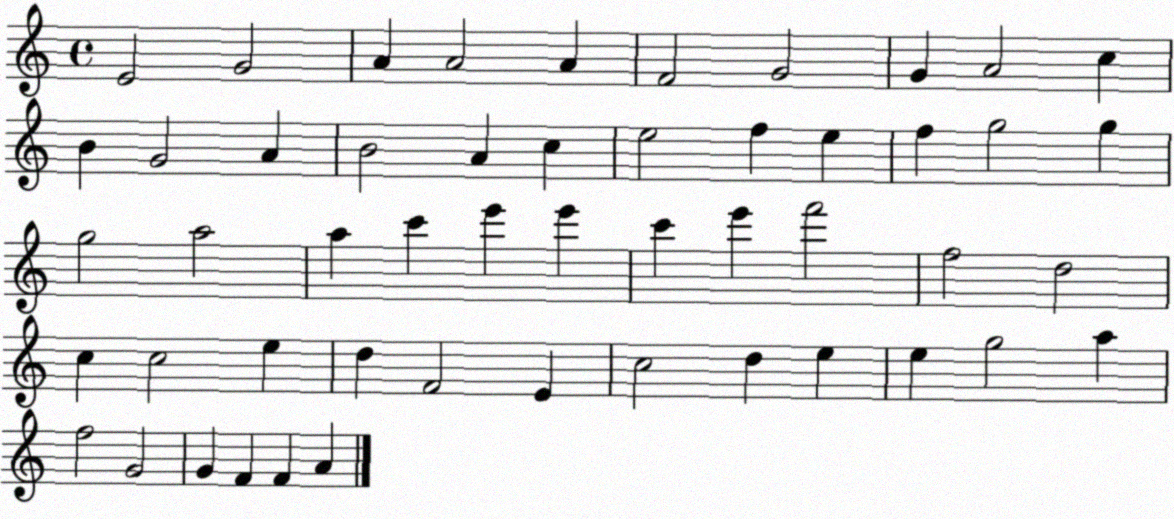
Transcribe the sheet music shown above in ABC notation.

X:1
T:
M:C
L:1/8
K:C
E4 G4 | A2 A4 A2 | F4 G4 | G2 A4 c2 |
B2 G4 A2 | B4 A2 c2 | e4 f2 e2 | f2 g4 g2 |
g4 a4 | a2 c'2 e'2 e'2 | c'2 e'2 f'4 | f4 d4 |
c2 c4 e2 | d2 F4 E2 | c4 d2 e2 | e2 g4 a2 |
f4 G4 | G2 F2 F2 A2 |]